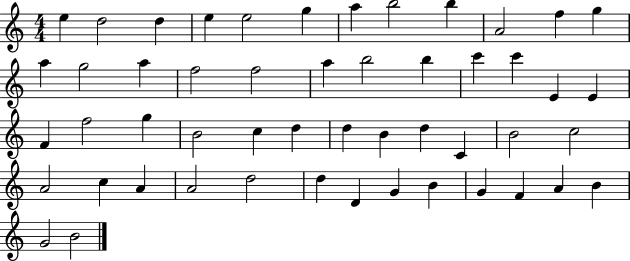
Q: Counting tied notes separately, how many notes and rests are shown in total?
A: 51